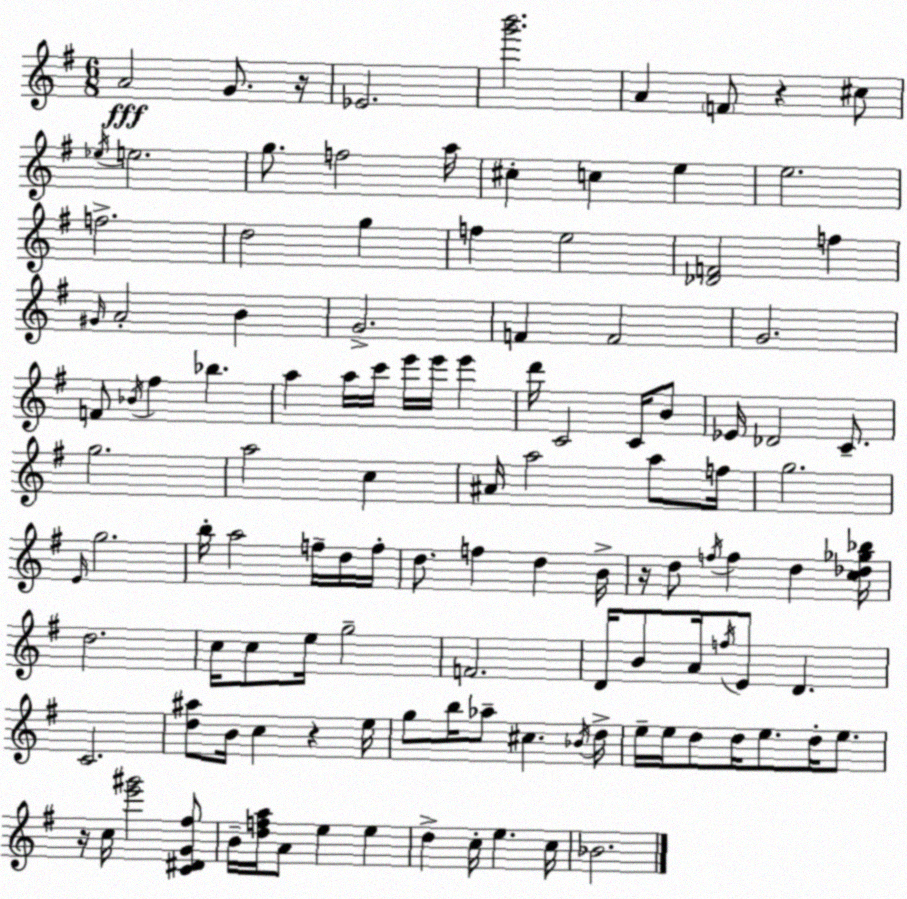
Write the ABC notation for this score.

X:1
T:
M:6/8
L:1/8
K:G
!fff!A4 G3/2 z/2 | _E6 | [g'b']6 | A2 =F z2 ^c |
{/_e/2} =e6 | g3/2 =f4 a/2 | .^c2 =c2 e2 | e6 |
!accent!=f6 | d4 g2 | =f2 e4 | [_D=F]4 =f2 |
{^G/2} .A4 B2 | !accent!G6 | =F2 =F4 | G6 |
=F {/_B/2} ^f2 _b3 | a2 a/2 c'/2 e'/2 e'/2 e'2 | d'/2 C4 C/2 B | _E/2 _D4 !tenuto!C3/2 |
g6 | a4 c2 | ^A/2 =a4 =a =f/2 | g6 |
{E/2} g6 | .b/2 a4 !tenuto!=f/2 d/2 .=f/2 | d3/2 =f2 d2 !accent!B/2 | z/2 d {/=f/2} =f2 d2 [c_d_g_b]/2 |
d6 | c/2 c e/2 !tenuto!g4 | =F6 | D/2 B A/2 {/=f/2} E D3 |
C6 | [d^a] B/2 c2 z2 e/2 | g b/2 !tenuto!_a ^c3 {/_B/2} !accent!d/2 | !tenuto!e/2 e/2 d d/2 e3/2 .d/2 e3/2 |
z/2 c/2 [e'^g']4 [C^D=Gf] | !tenuto!B/2 [d=fa]/2 A e2 e2 | !accent!d2 .c/2 e3 c/2 | _B6 |]